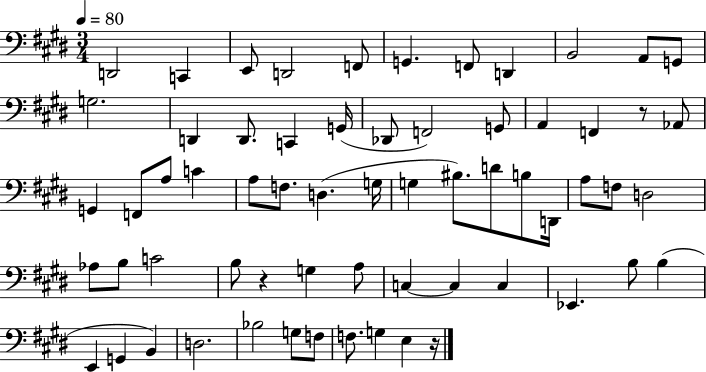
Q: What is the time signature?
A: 3/4